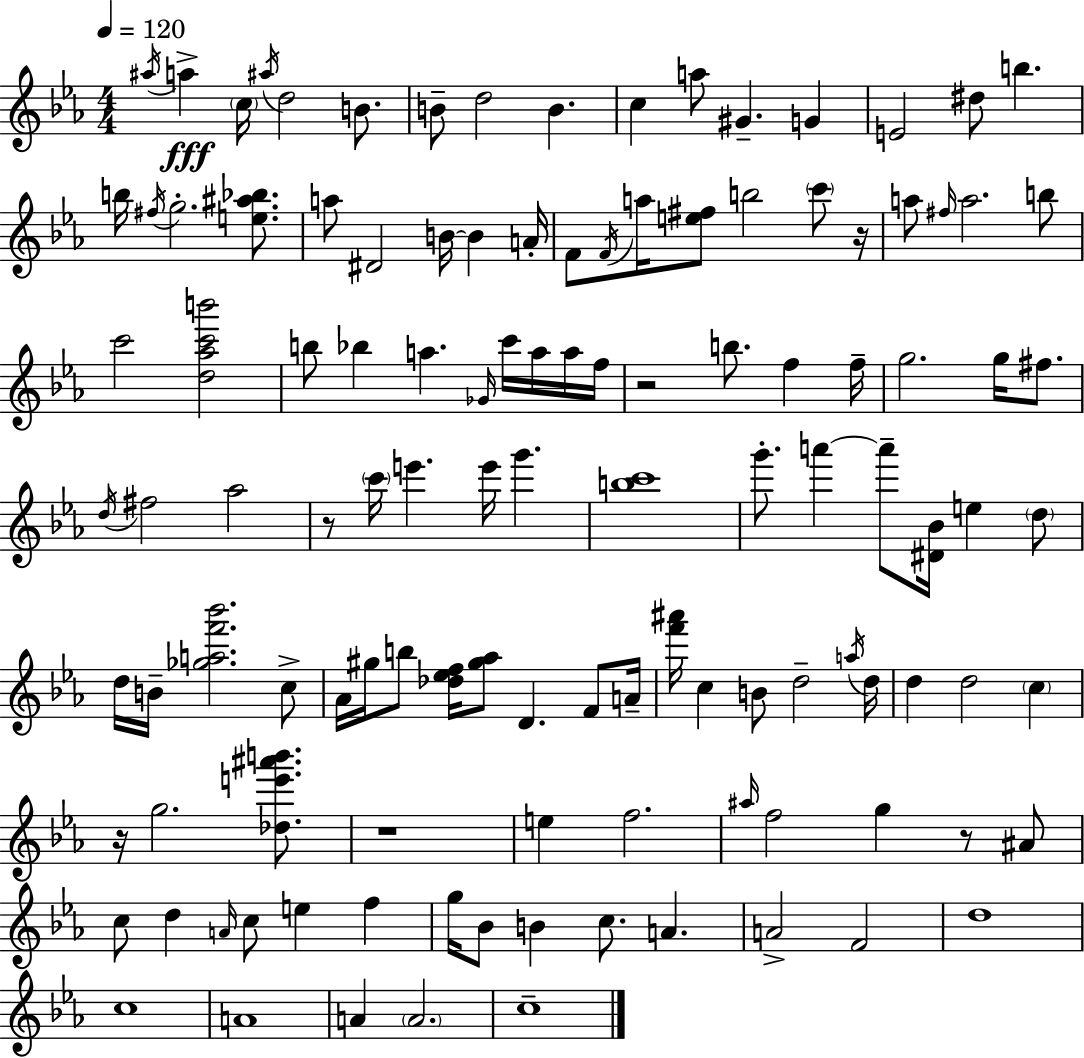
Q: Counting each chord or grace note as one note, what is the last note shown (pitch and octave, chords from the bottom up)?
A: C5